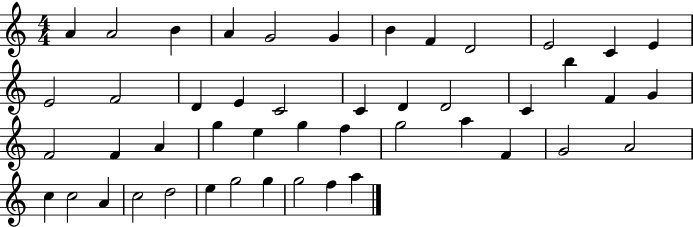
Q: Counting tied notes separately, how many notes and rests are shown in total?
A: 47